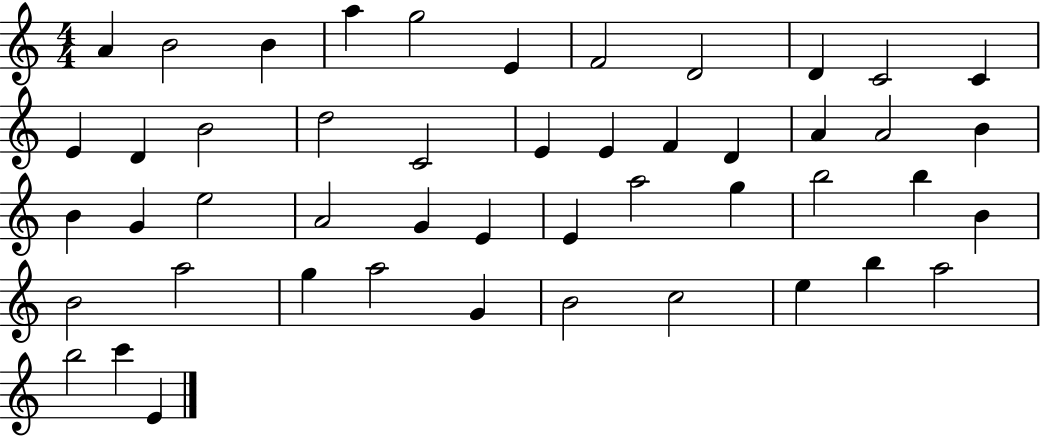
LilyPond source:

{
  \clef treble
  \numericTimeSignature
  \time 4/4
  \key c \major
  a'4 b'2 b'4 | a''4 g''2 e'4 | f'2 d'2 | d'4 c'2 c'4 | \break e'4 d'4 b'2 | d''2 c'2 | e'4 e'4 f'4 d'4 | a'4 a'2 b'4 | \break b'4 g'4 e''2 | a'2 g'4 e'4 | e'4 a''2 g''4 | b''2 b''4 b'4 | \break b'2 a''2 | g''4 a''2 g'4 | b'2 c''2 | e''4 b''4 a''2 | \break b''2 c'''4 e'4 | \bar "|."
}